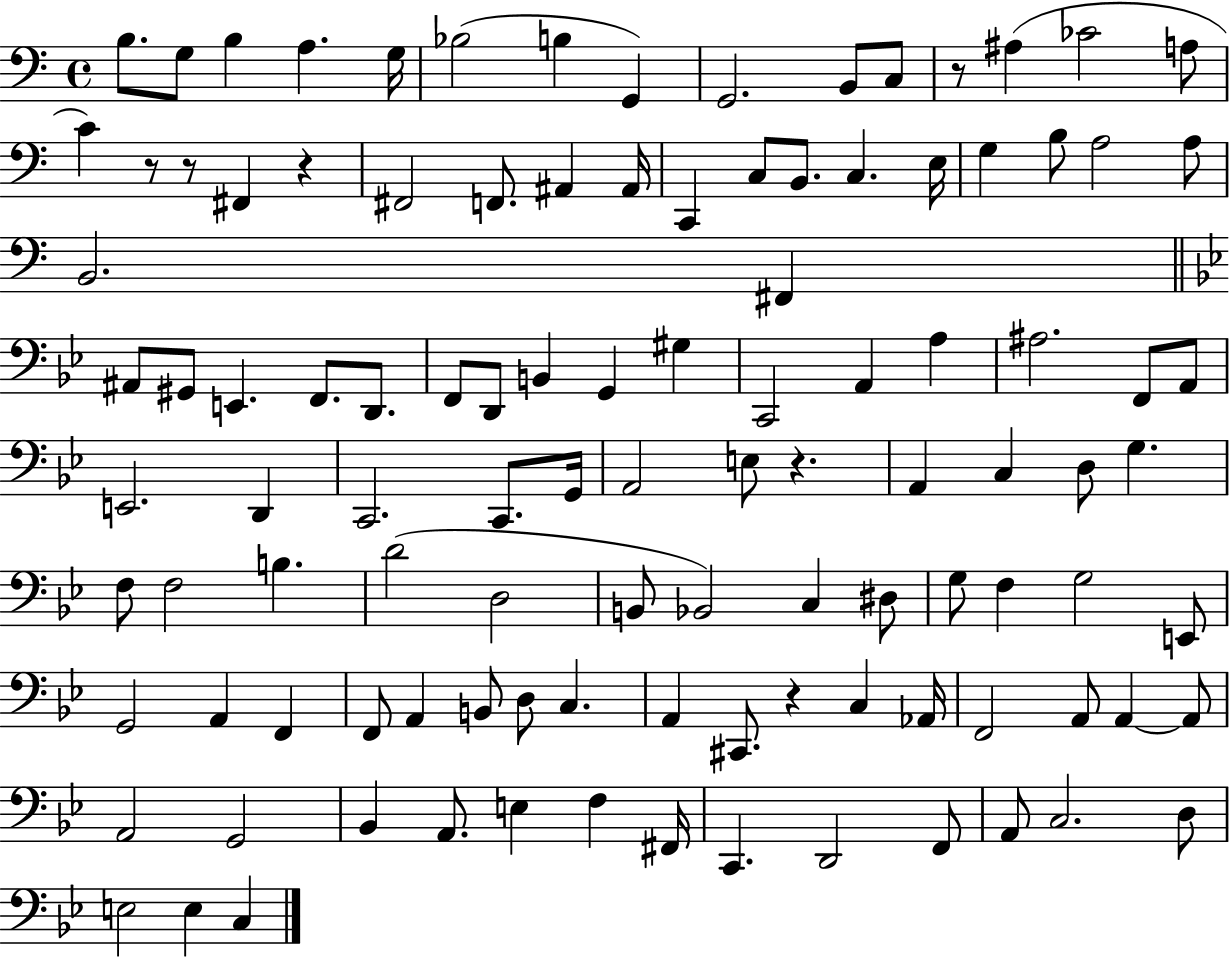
X:1
T:
M:C
L:1/8
K:C clef=bass
B,3/2 G, B,2 A,3 G,/2 | (_B,4 =B,2 G,,2) | G,,6 B,, C, | z (^A,2 _C4 =A, |
C2) z z ^F,,2 z2 | ^F,,4 =F,,3/2 ^A,,2 ^A,,/2 | C,,2 C, B,,3/2 C,3 E,/2 | G,2 B, A,4 A, |
B,,6 ^F,,2 ||
K:Bb clef=bass
^A,, ^G,, =E,,3 F,,3/2 D,,3/2 | F,, D,, =B,,2 G,,2 ^G,2 | C,,4 A,,2 A,2 | ^A,6 F,, =A,, |
=E,,6 D,,2 | C,,6 C,,3/2 G,,/2 | A,,4 =E, z3 | A,,2 C,2 D, G,3 |
F, F,4 =B,3 | (D4 D,4 | =B,, _B,,4) C,2 ^D, | G, F,2 G,4 =E,, |
G,,4 A,,2 F,,2 | F,, A,,2 =B,, D, C,3 | A,,2 ^C,,3/2 z2 =C,2 _A,,/2 | F,,4 A,, A,,2- A,, |
A,,4 G,,4 | B,,2 A,,3/2 =E,2 F,2 ^F,,/2 | C,,3 D,,4 F,, | A,, C,6 D, |
=E,4 =E,2 C,2 |]